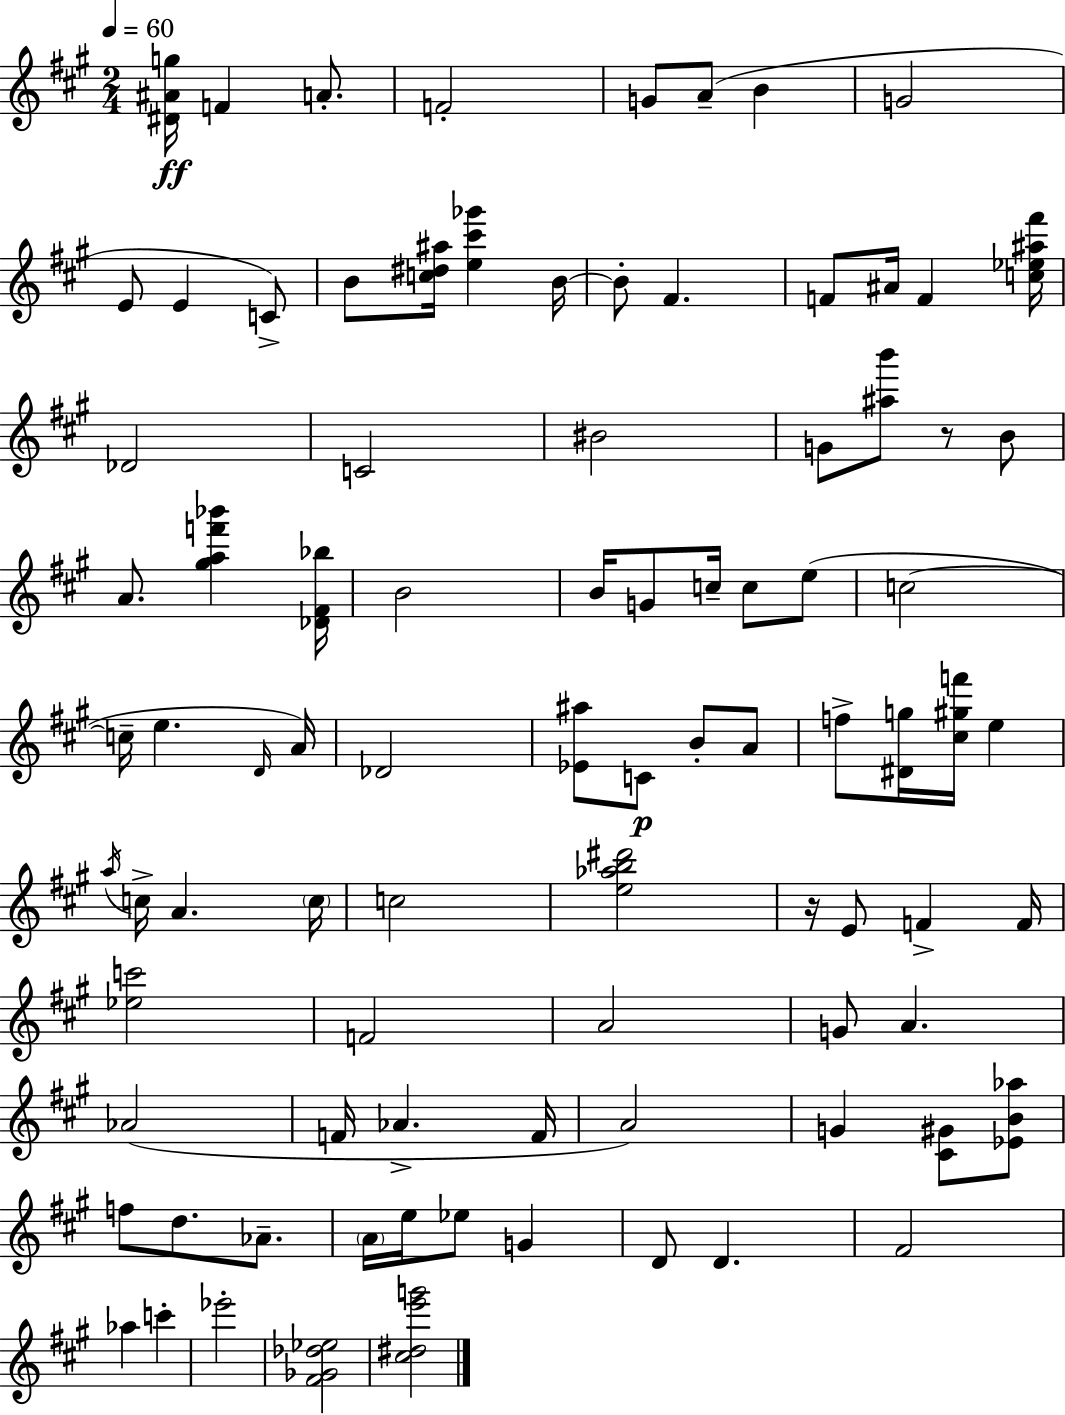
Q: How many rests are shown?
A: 2